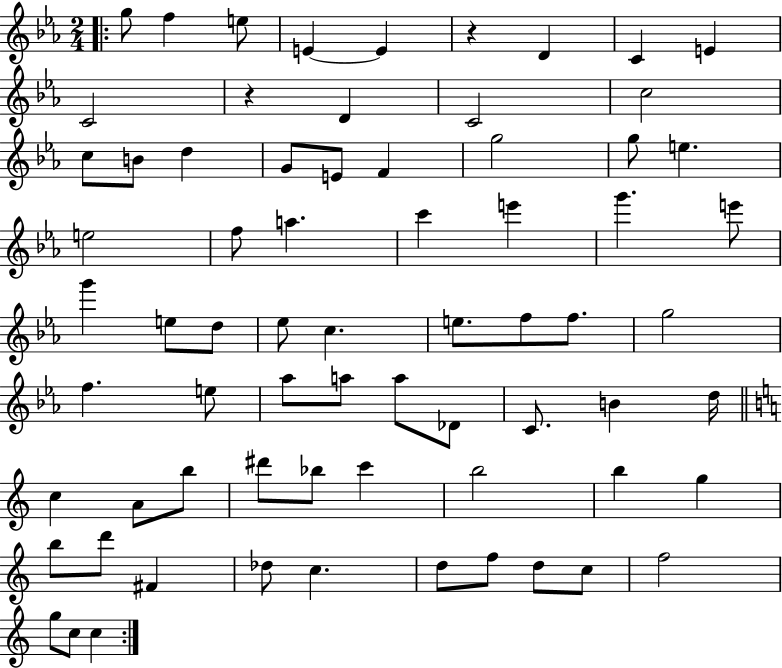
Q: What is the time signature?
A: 2/4